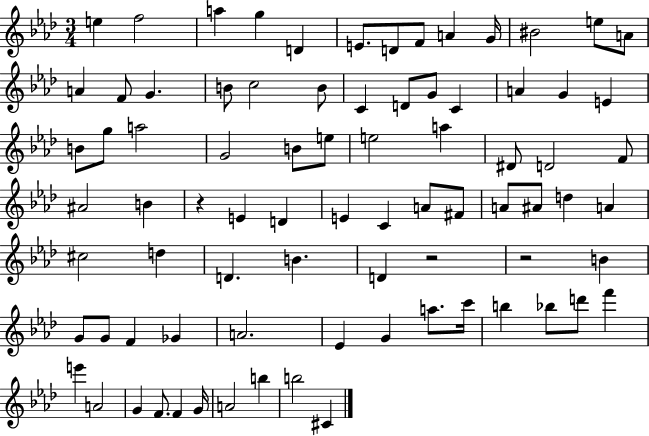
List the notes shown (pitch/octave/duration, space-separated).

E5/q F5/h A5/q G5/q D4/q E4/e. D4/e F4/e A4/q G4/s B#4/h E5/e A4/e A4/q F4/e G4/q. B4/e C5/h B4/e C4/q D4/e G4/e C4/q A4/q G4/q E4/q B4/e G5/e A5/h G4/h B4/e E5/e E5/h A5/q D#4/e D4/h F4/e A#4/h B4/q R/q E4/q D4/q E4/q C4/q A4/e F#4/e A4/e A#4/e D5/q A4/q C#5/h D5/q D4/q. B4/q. D4/q R/h R/h B4/q G4/e G4/e F4/q Gb4/q A4/h. Eb4/q G4/q A5/e. C6/s B5/q Bb5/e D6/e F6/q E6/q A4/h G4/q F4/e. F4/q G4/s A4/h B5/q B5/h C#4/q